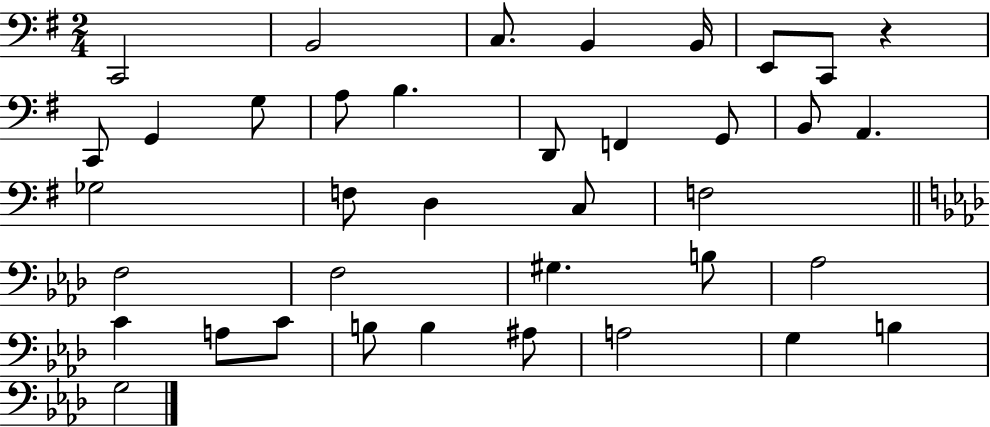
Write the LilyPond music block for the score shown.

{
  \clef bass
  \numericTimeSignature
  \time 2/4
  \key g \major
  c,2 | b,2 | c8. b,4 b,16 | e,8 c,8 r4 | \break c,8 g,4 g8 | a8 b4. | d,8 f,4 g,8 | b,8 a,4. | \break ges2 | f8 d4 c8 | f2 | \bar "||" \break \key aes \major f2 | f2 | gis4. b8 | aes2 | \break c'4 a8 c'8 | b8 b4 ais8 | a2 | g4 b4 | \break g2 | \bar "|."
}